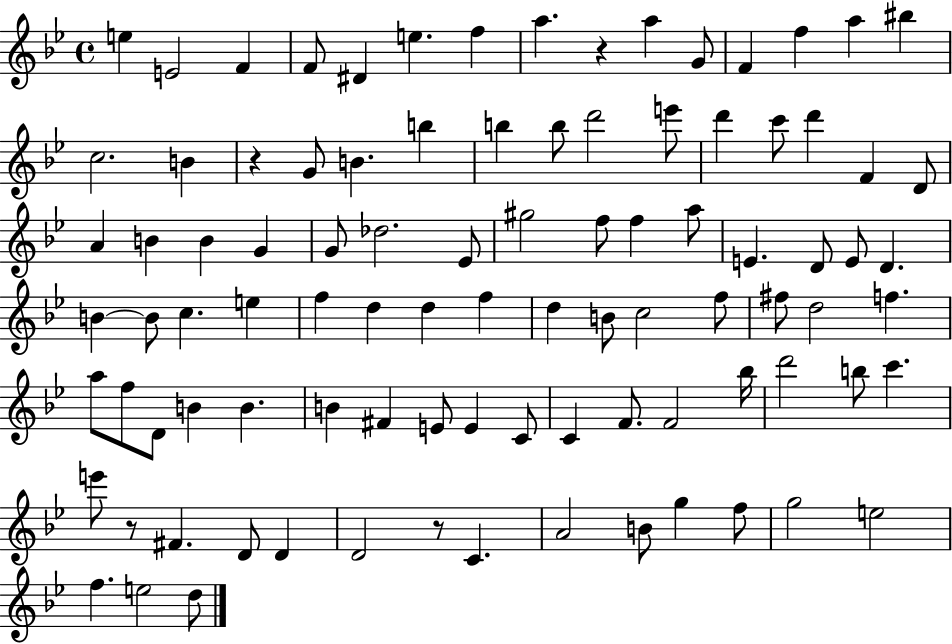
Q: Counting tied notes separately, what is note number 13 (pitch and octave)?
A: A5